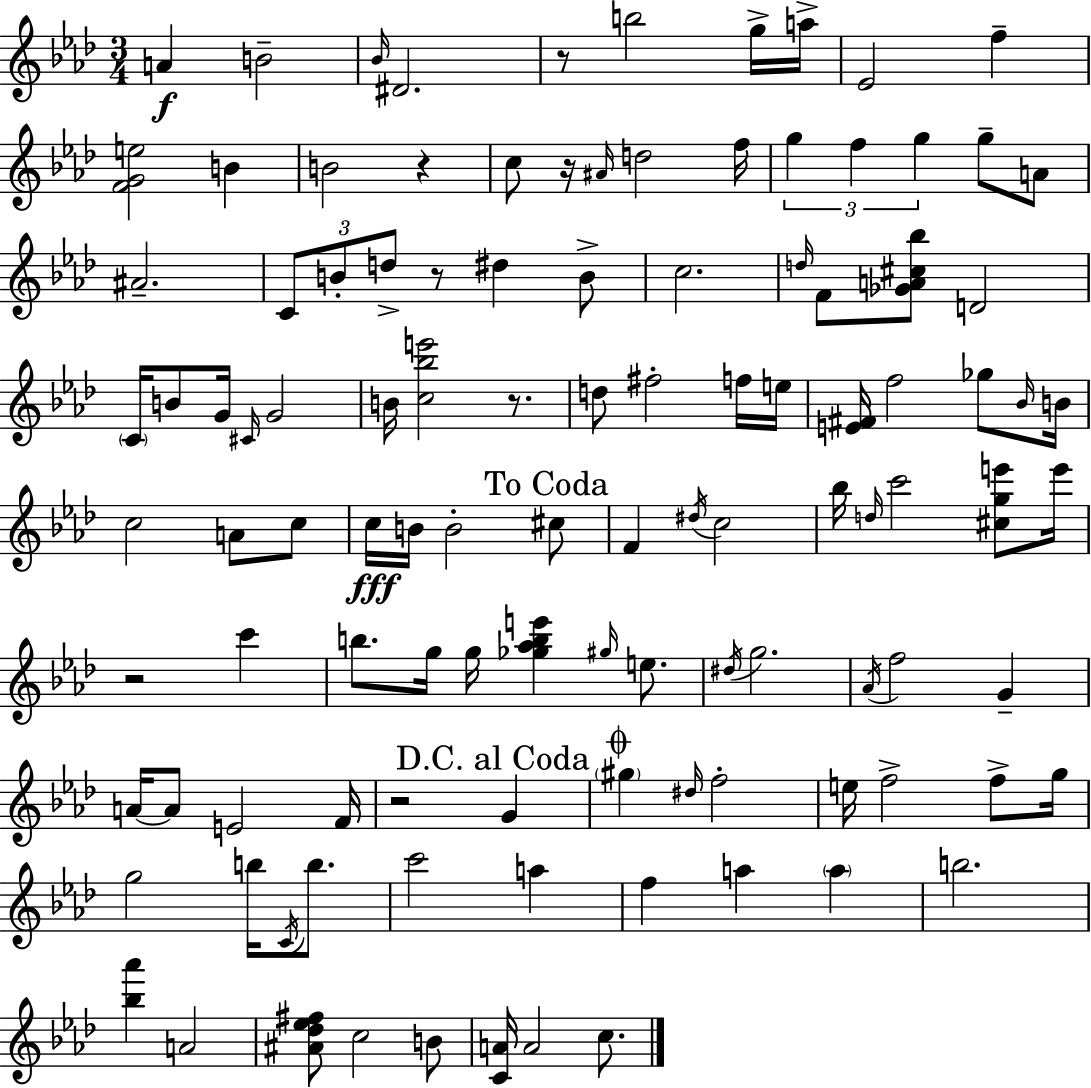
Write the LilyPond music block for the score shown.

{
  \clef treble
  \numericTimeSignature
  \time 3/4
  \key aes \major
  a'4\f b'2-- | \grace { bes'16 } dis'2. | r8 b''2 g''16-> a''16-> | ees'2 f''4-- | \break <f' g' e''>2 b'4 | b'2 r4 | c''8 r16 \grace { ais'16 } d''2 f''16 | \tuplet 3/2 { g''4 f''4 g''4 } g''8-- a'8 | \break ais'2.-- | \tuplet 3/2 { c'8 b'8-. d''8-> } r8 dis''4 b'8-> | c''2. | \grace { d''16 } f'8 <ges' a' cis'' bes''>8 d'2 | \break \parenthesize c'16 b'8 g'16 \grace { cis'16 } g'2 | b'16 <c'' bes'' e'''>2 r8. | d''8 fis''2-. f''16 e''16 | <e' fis'>16 f''2 ges''8 \grace { bes'16 } b'16 | \break c''2 a'8 c''8 | c''16\fff b'16 b'2-. cis''8 | \once \override Score.RehearsalMark.break-visibility = #begin-of-line-invisible \once \override Score.RehearsalMark.self-alignment-X = #RIGHT \mark "To Coda" f'4 \acciaccatura { dis''16 } c''2 | bes''16 \grace { d''16 } c'''2 <cis'' g'' e'''>8 e'''16 | \break r2 c'''4 | b''8. g''16 g''16 <ges'' aes'' b'' e'''>4 \grace { gis''16 } e''8. | \acciaccatura { dis''16 } g''2. | \acciaccatura { aes'16 } f''2 g'4-- | \break a'16~ a'8 e'2 f'16 | r2 g'4 | \once \override Score.RehearsalMark.break-visibility = #begin-of-line-invisible \once \override Score.RehearsalMark.self-alignment-X = #RIGHT \mark "D.C. al Coda" <>^\markup { \musicglyph "scripts.coda" } \parenthesize gis''4 \grace { dis''16 } f''2-. | e''16 f''2-> f''8-> g''16 | \break g''2 b''16 \acciaccatura { c'16 } b''8. | c'''2 a''4 | f''4 a''4 \parenthesize a''4 | b''2. | \break <bes'' aes'''>4 a'2 | <ais' des'' ees'' fis''>8 c''2 b'8 | <c' a'>16 a'2 c''8. | \bar "|."
}